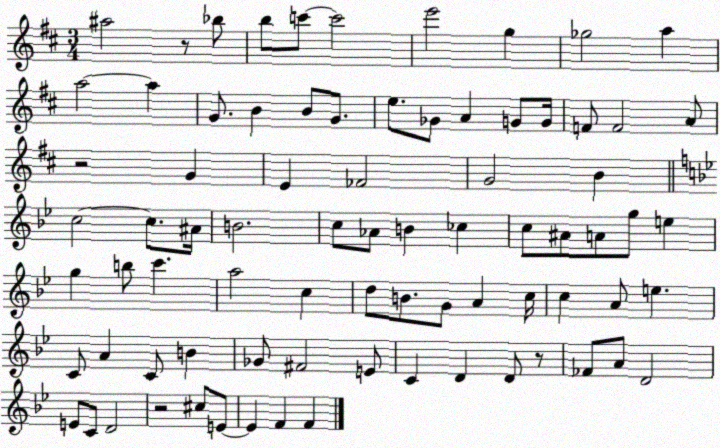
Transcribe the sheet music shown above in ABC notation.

X:1
T:
M:3/4
L:1/8
K:D
^a4 z _b | b =c'- =c'4 | e'4 g2 | _g4 a2 |
a4- a2 | G3/2 B2 B G3/2 | e3/2 _G A2 =G =G/2 | =F =F4 A |
z4 G2 | E2 _F4 | G4 B2 ||
K:Gm
c4- c3/2 ^A/2 | =B6 | c _A =B2 _c2 | c ^A =A g =e2 |
g2 =b c'3 | a4 c2 | d =B3/2 G A2 c/2 | c2 A =e3 |
C A2 C =B2 | _G ^F4 =E | C2 D2 D z | _F A D4 |
=E C D4 | z4 ^c =E- | =E2 F2 F2 |]